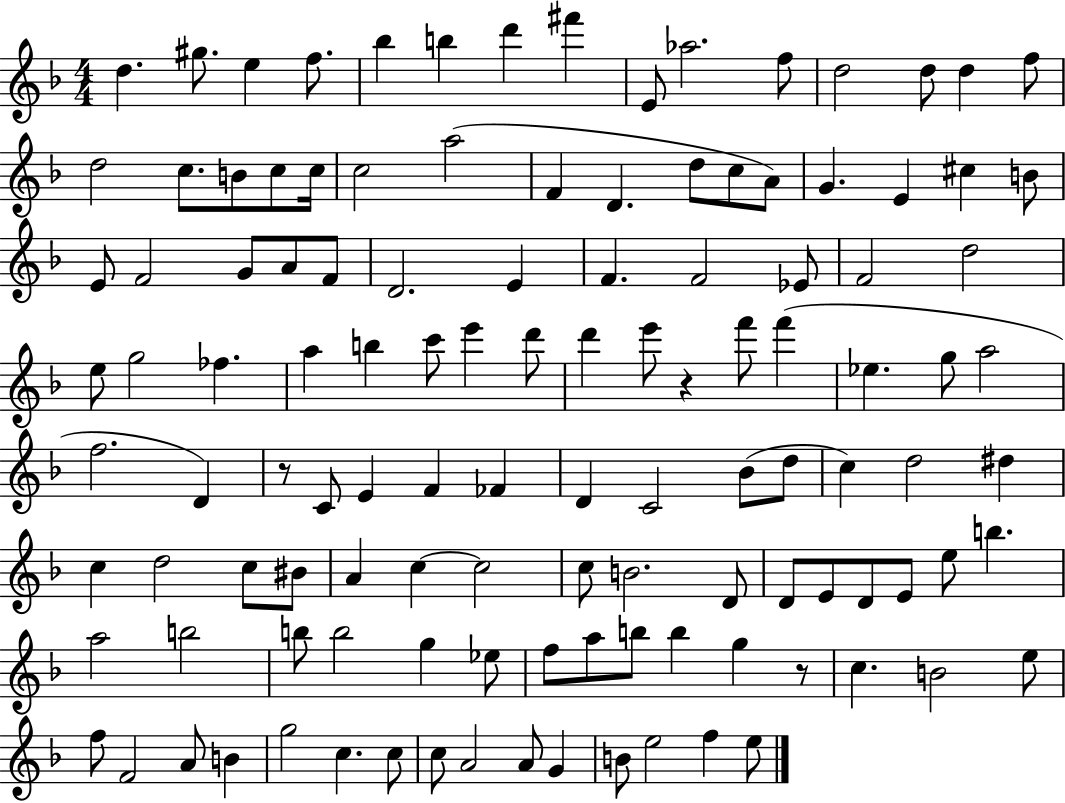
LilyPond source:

{
  \clef treble
  \numericTimeSignature
  \time 4/4
  \key f \major
  d''4. gis''8. e''4 f''8. | bes''4 b''4 d'''4 fis'''4 | e'8 aes''2. f''8 | d''2 d''8 d''4 f''8 | \break d''2 c''8. b'8 c''8 c''16 | c''2 a''2( | f'4 d'4. d''8 c''8 a'8) | g'4. e'4 cis''4 b'8 | \break e'8 f'2 g'8 a'8 f'8 | d'2. e'4 | f'4. f'2 ees'8 | f'2 d''2 | \break e''8 g''2 fes''4. | a''4 b''4 c'''8 e'''4 d'''8 | d'''4 e'''8 r4 f'''8 f'''4( | ees''4. g''8 a''2 | \break f''2. d'4) | r8 c'8 e'4 f'4 fes'4 | d'4 c'2 bes'8( d''8 | c''4) d''2 dis''4 | \break c''4 d''2 c''8 bis'8 | a'4 c''4~ c''2 | c''8 b'2. d'8 | d'8 e'8 d'8 e'8 e''8 b''4. | \break a''2 b''2 | b''8 b''2 g''4 ees''8 | f''8 a''8 b''8 b''4 g''4 r8 | c''4. b'2 e''8 | \break f''8 f'2 a'8 b'4 | g''2 c''4. c''8 | c''8 a'2 a'8 g'4 | b'8 e''2 f''4 e''8 | \break \bar "|."
}